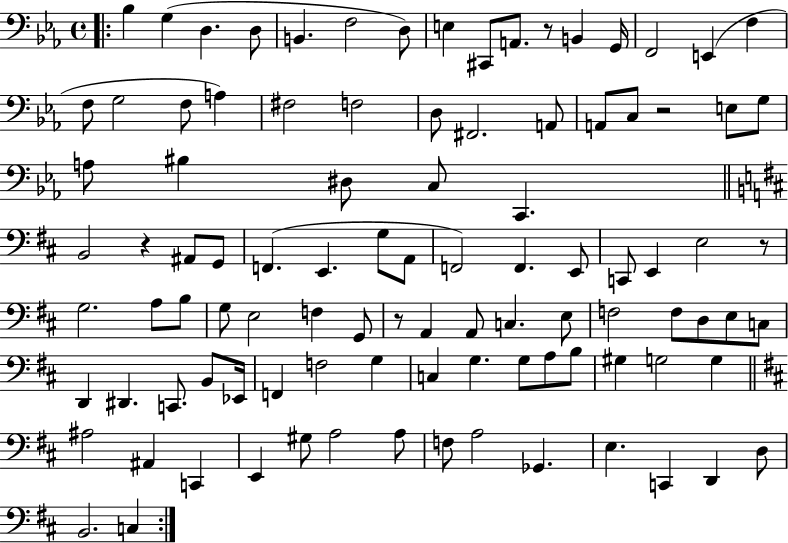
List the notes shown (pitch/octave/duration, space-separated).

Bb3/q G3/q D3/q. D3/e B2/q. F3/h D3/e E3/q C#2/e A2/e. R/e B2/q G2/s F2/h E2/q F3/q F3/e G3/h F3/e A3/q F#3/h F3/h D3/e F#2/h. A2/e A2/e C3/e R/h E3/e G3/e A3/e B#3/q D#3/e C3/e C2/q. B2/h R/q A#2/e G2/e F2/q. E2/q. G3/e A2/e F2/h F2/q. E2/e C2/e E2/q E3/h R/e G3/h. A3/e B3/e G3/e E3/h F3/q G2/e R/e A2/q A2/e C3/q. E3/e F3/h F3/e D3/e E3/e C3/e D2/q D#2/q. C2/e. B2/e Eb2/s F2/q F3/h G3/q C3/q G3/q. G3/e A3/e B3/e G#3/q G3/h G3/q A#3/h A#2/q C2/q E2/q G#3/e A3/h A3/e F3/e A3/h Gb2/q. E3/q. C2/q D2/q D3/e B2/h. C3/q